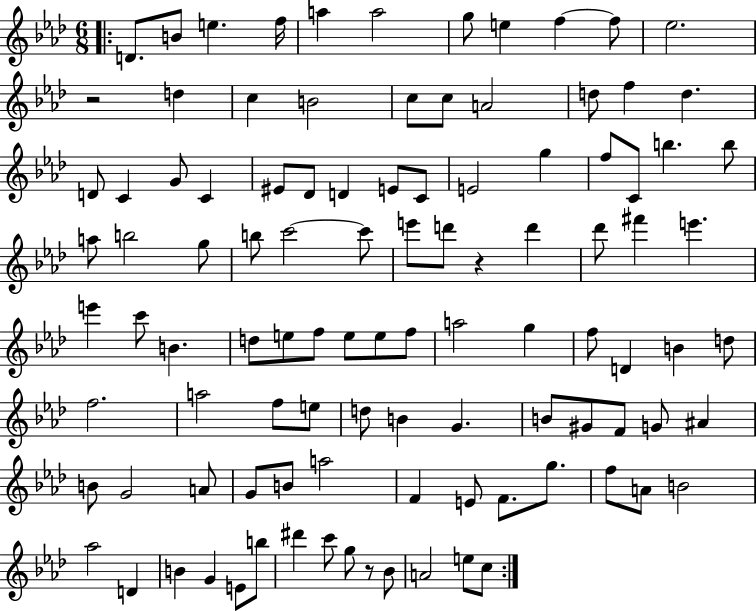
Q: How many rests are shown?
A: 3